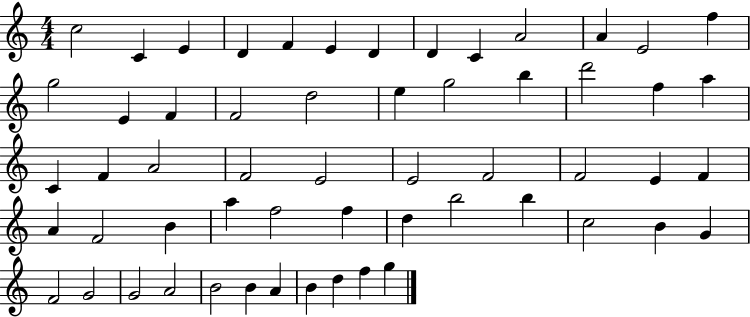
{
  \clef treble
  \numericTimeSignature
  \time 4/4
  \key c \major
  c''2 c'4 e'4 | d'4 f'4 e'4 d'4 | d'4 c'4 a'2 | a'4 e'2 f''4 | \break g''2 e'4 f'4 | f'2 d''2 | e''4 g''2 b''4 | d'''2 f''4 a''4 | \break c'4 f'4 a'2 | f'2 e'2 | e'2 f'2 | f'2 e'4 f'4 | \break a'4 f'2 b'4 | a''4 f''2 f''4 | d''4 b''2 b''4 | c''2 b'4 g'4 | \break f'2 g'2 | g'2 a'2 | b'2 b'4 a'4 | b'4 d''4 f''4 g''4 | \break \bar "|."
}